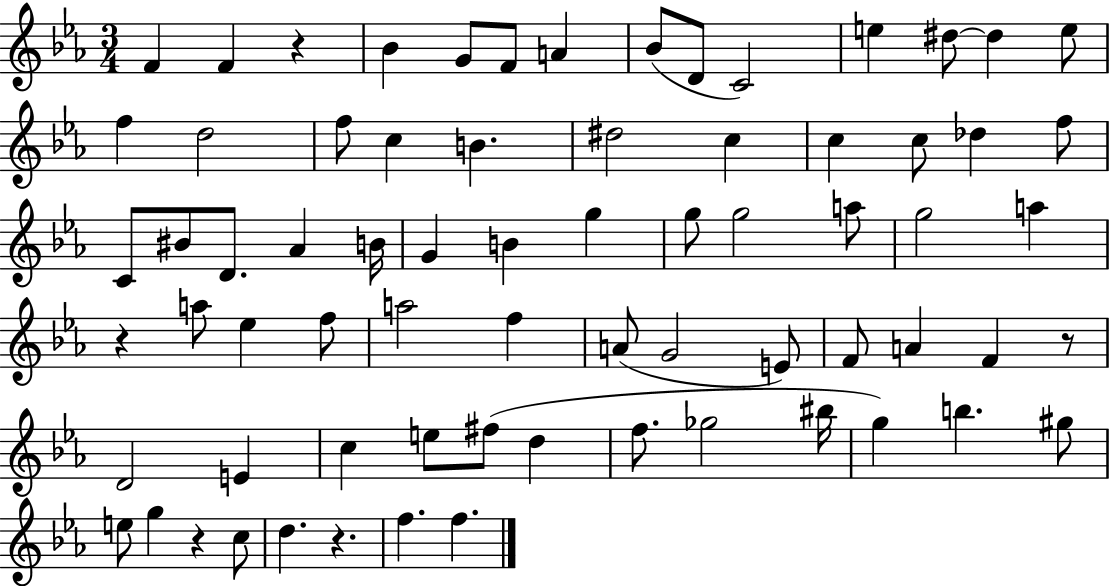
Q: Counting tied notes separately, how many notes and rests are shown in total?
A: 71